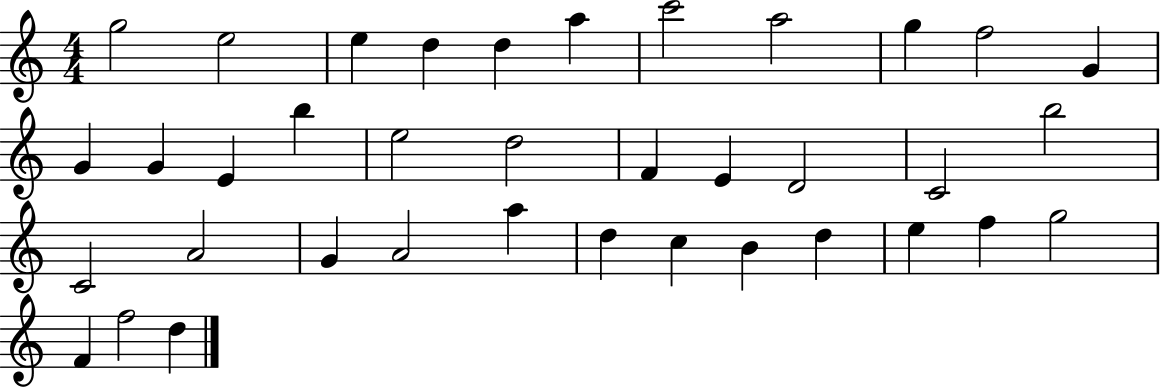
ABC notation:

X:1
T:
M:4/4
L:1/8
K:C
g4 e4 | e2 d2 d2 a2 | c'4 a4 | g2 f4 G2 |
G2 G2 E2 b2 | e4 d4 | F2 E2 D4 | C4 b4 |
C4 A4 | G2 A4 a2 | d2 c2 B2 d2 | e2 f2 g4 |
F2 f4 d2 |]